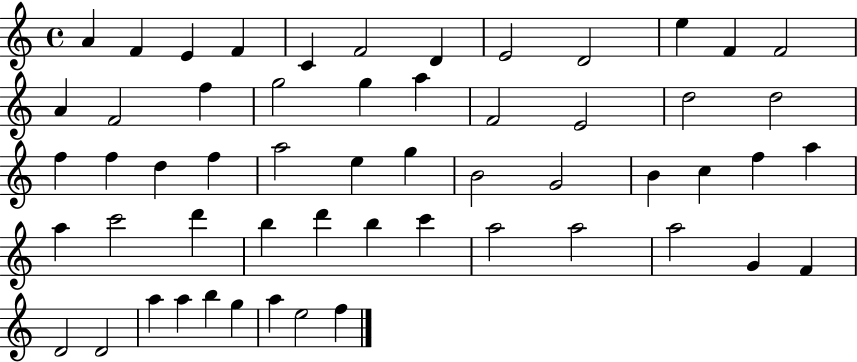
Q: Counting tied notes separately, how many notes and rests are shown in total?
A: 56